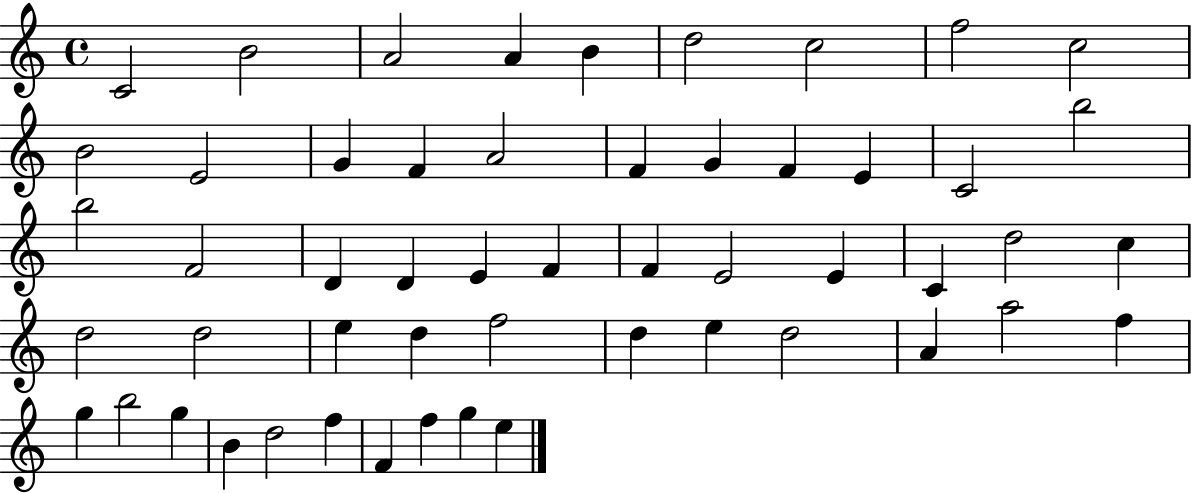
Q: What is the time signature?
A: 4/4